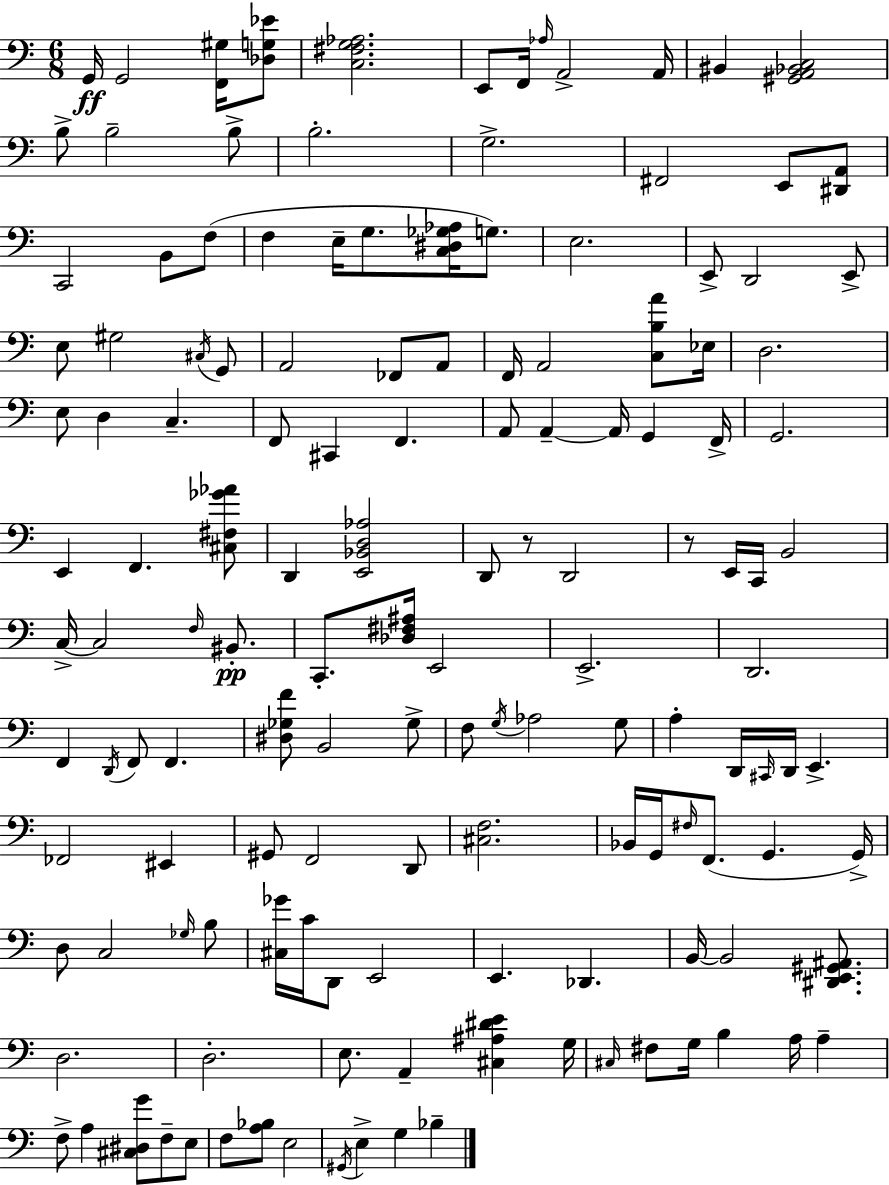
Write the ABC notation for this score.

X:1
T:
M:6/8
L:1/8
K:C clef=bass
!ff!G,,/2 G,,4 [F,,^G,]/2 [_D,=G,_E] | [C,^F,G,_A,]6 | E,, F,,/2 {_A,/2} !accent!=A,,4 =A,,/2 | ^B,,2 [^G,,A,,_B,,C,]4 |
!accent!B, !tenuto!B,4 !accent!B, | .B,6 | !accent!G,6 | ^F,,4 E,, [^D,,A,,] |
C,,4 B,, (F, | F,2 !tenuto!E,/2 G,3/2 [C,^D,_G,_A,]/2 =G,3/2) | E,6 | !accent!E,, D,,4 !accent!E,, |
E, ^G,4 {/^C,/2} =G,, | A,,4 _F,, A,, | F,,/2 A,,4 [C,B,A] _E,/2 | D,6 |
E, D,2 !tenuto!C,3 | F,, ^C,,2 F,,3 | A,, !tenuto!A,,2- A,,/2 G,,2 !accent!F,,/2 | G,,6 |
E,,2 F,,3 [^C,^F,_G_A] | D,,2 [E,,_B,,D,_A,]4 | D,, z D,,4 | z E,,/2 C,,/2 B,,4 |
!accent!C,/2- C,4 {F,/2} !pp!.^B,,3/2 | .C,,3/2 [_D,^F,^A,]/2 E,,4 | !accent!E,,6 | D,,6 |
F,,2 {/D,,/2} F,, F,,3 | [^D,_G,F] B,,4 !accent!_G, | F, {/G,/2} _A,4 G, | .A,2 D,,/2 {^C,,/2} D,,/2 !accent!E,,3 |
_F,,4 ^E,,2 | ^G,, F,,4 D,, | [^C,F,]6 | _B,,/2 G,,/2 {^F,/2} (=F,,3/2 G,,3 !accent!G,,/2) |
D, C,4 {_G,/2} B, | [^C,_G]/2 =C/2 D,, E,,4 | E,,3 _D,,3 | B,,/2- B,,4 [^D,,E,,^G,,^A,,]3/2 |
D,6 | .D,6 | E,3/2 !tenuto!A,,2 [^C,^A,^DE]2 G,/2 | {^C,/2} ^F, G,/2 B,2 A,/2 !tenuto!A,2 |
!accent!F, A,2 [^C,^D,G] !tenuto!F, E, | F, [A,_B,] E,4 | {/^G,,/2} !accent!E,2 =G,2 !tenuto!_B,2 |]